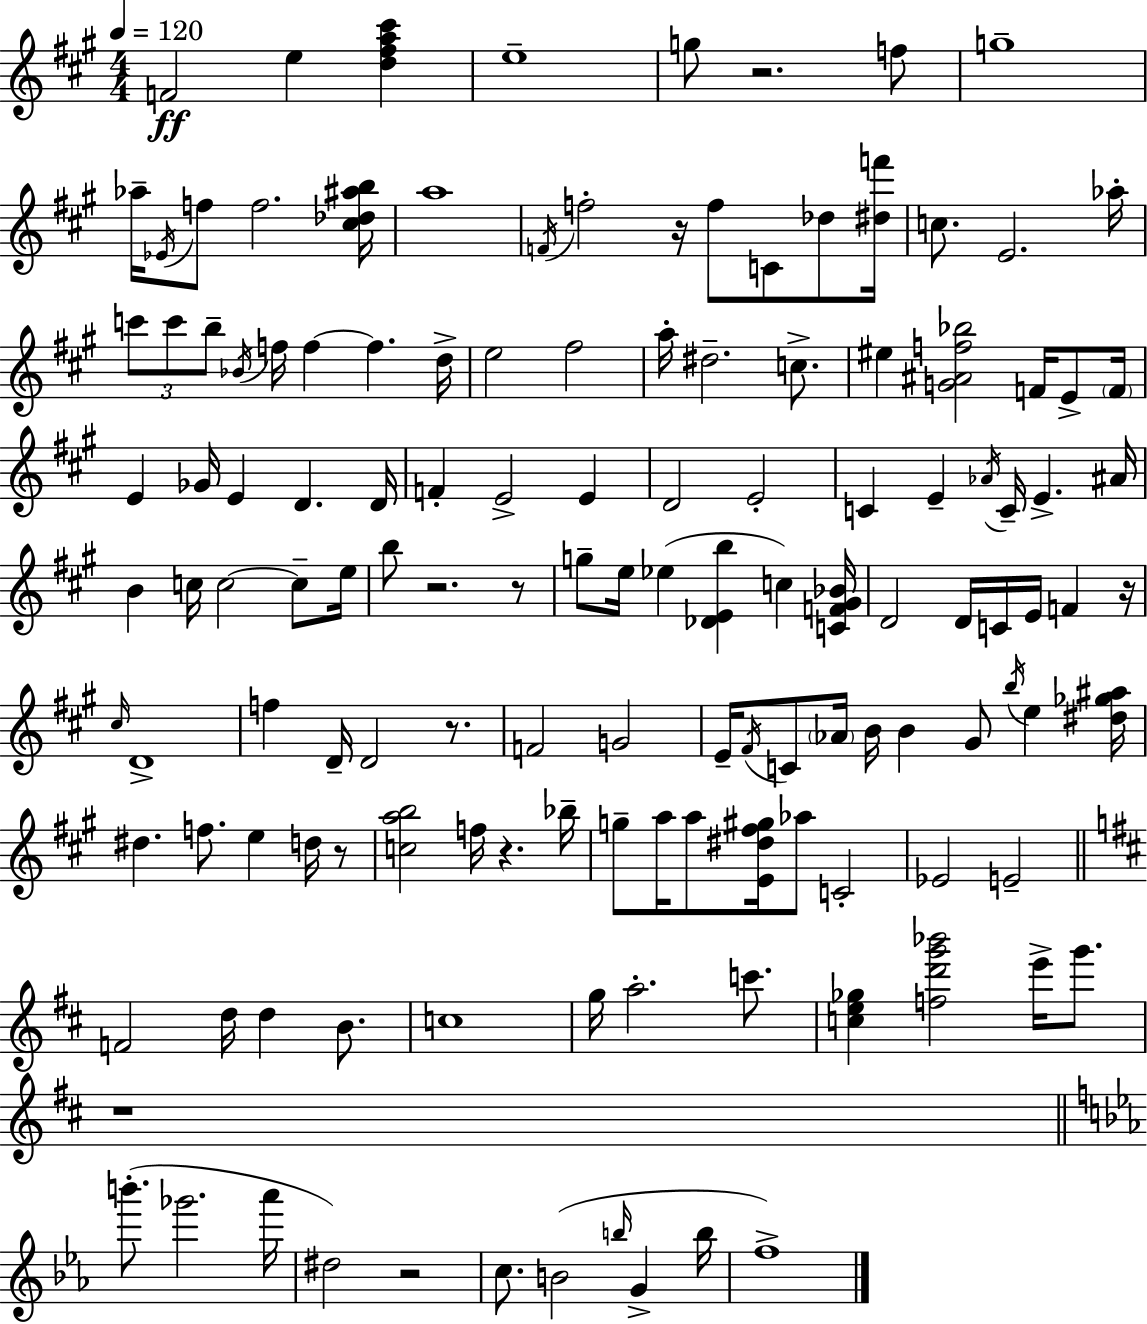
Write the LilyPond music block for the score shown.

{
  \clef treble
  \numericTimeSignature
  \time 4/4
  \key a \major
  \tempo 4 = 120
  f'2\ff e''4 <d'' fis'' a'' cis'''>4 | e''1-- | g''8 r2. f''8 | g''1-- | \break aes''16-- \acciaccatura { ees'16 } f''8 f''2. <cis'' des'' ais'' b''>16 | a''1 | \acciaccatura { f'16 } f''2-. r16 f''8 c'8 des''8 <dis'' f'''>16 | c''8. e'2. aes''16-. | \break \tuplet 3/2 { c'''8 c'''8 b''8-- } \acciaccatura { bes'16 } f''16 f''4~ f''4. d''16-> | e''2 fis''2 | a''16-. dis''2.-- c''8.-> | eis''4 <g' ais' f'' bes''>2 f'16 e'8-> \parenthesize f'16 | \break e'4 ges'16 e'4 d'4. d'16 | f'4-. e'2-> e'4 | d'2 e'2-. | c'4 e'4-- \acciaccatura { aes'16 } c'16-- e'4.-> ais'16 | \break b'4 c''16 c''2~ c''8-- e''16 | b''8 r2. r8 | g''8-- e''16 ees''4( <des' e' b''>4 c''4) <c' f' gis' bes'>16 | d'2 d'16 c'16 e'16 f'4 r16 | \break \grace { cis''16 } d'1-> | f''4 d'16-- d'2 r8. | f'2 g'2 | e'16-- \acciaccatura { fis'16 } c'8 \parenthesize aes'16 b'16 b'4 gis'8 \acciaccatura { b''16 } e''4 <dis'' ges'' ais''>16 | \break dis''4. f''8. e''4 d''16 r8 | <c'' a'' b''>2 f''16 r4. bes''16-- | g''8-- a''16 a''8 <e' dis'' fis'' gis''>16 aes''8 c'2-. | ees'2 e'2-- | \break \bar "||" \break \key d \major f'2 d''16 d''4 b'8. | c''1 | g''16 a''2.-. c'''8. | <c'' e'' ges''>4 <f'' d''' g''' bes'''>2 e'''16-> g'''8. | \break r1 | \bar "||" \break \key ees \major b'''8.-.( ges'''2. aes'''16 | dis''2) r2 | c''8. b'2( \grace { b''16 } g'4-> b''16 | f''1->) | \break \bar "|."
}